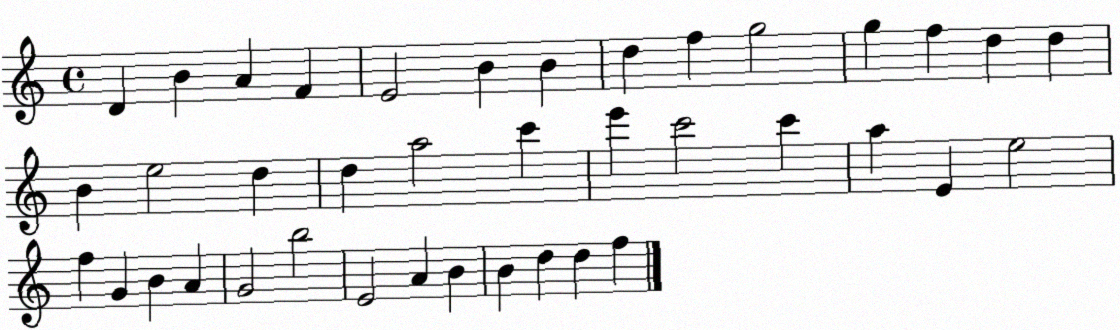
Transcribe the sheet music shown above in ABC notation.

X:1
T:
M:C
L:1/8
K:C
D2 B2 A2 F2 | E4 B2 B2 | d2 f2 g4 | g2 f2 d2 d2 |
B2 e4 d2 | d2 a4 c'2 | e'2 c'4 c'2 | a2 E2 e4 |
f2 G2 B2 A2 | G4 b4 | E4 A2 B2 | B2 d2 d2 f2 |]